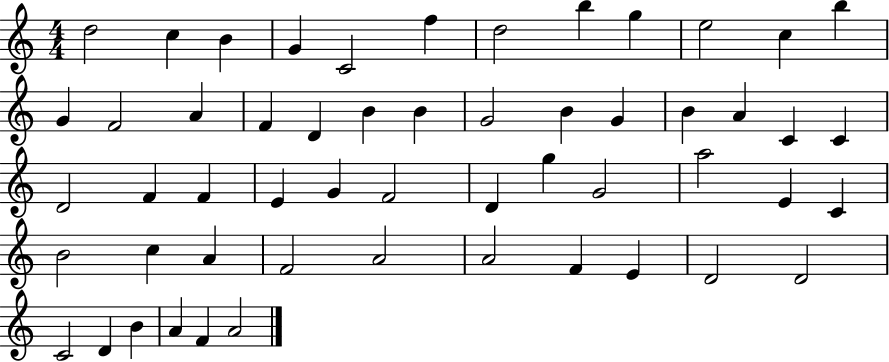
X:1
T:
M:4/4
L:1/8
K:C
d4 c2 B2 | G2 C4 f2 | d4 b2 g2 | e4 c2 b2 |
G2 F4 A2 | F2 D2 B2 B2 | G4 B2 G2 | B2 A2 C2 C2 |
D4 F2 F2 | E2 G2 F4 | D2 g2 G4 | a4 E2 C2 |
B4 c2 A2 | F4 A4 | A4 F2 E2 | D4 D4 |
C4 D2 B2 | A2 F2 A4 |]